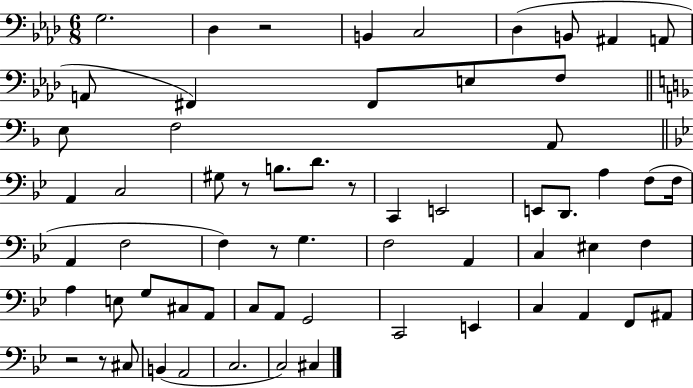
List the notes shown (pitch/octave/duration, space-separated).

G3/h. Db3/q R/h B2/q C3/h Db3/q B2/e A#2/q A2/e A2/e F#2/q F#2/e E3/e F3/e E3/e F3/h A2/e A2/q C3/h G#3/e R/e B3/e. D4/e. R/e C2/q E2/h E2/e D2/e. A3/q F3/e F3/s A2/q F3/h F3/q R/e G3/q. F3/h A2/q C3/q E#3/q F3/q A3/q E3/e G3/e C#3/e A2/e C3/e A2/e G2/h C2/h E2/q C3/q A2/q F2/e A#2/e R/h R/e C#3/e B2/q A2/h C3/h. C3/h C#3/q